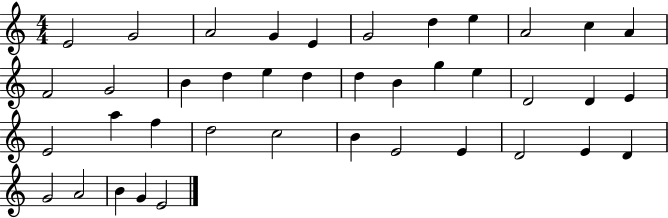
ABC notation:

X:1
T:
M:4/4
L:1/8
K:C
E4 G4 | A4 G2 E2 | G4 d2 e2 | A4 c2 A2 |
F4 G4 | B2 d2 e2 d2 | d2 B2 g2 e2 | D4 D2 E2 |
E4 a2 f2 | d4 c4 | B2 E4 E2 | D4 E2 D2 |
G4 A4 | B2 G2 E4 |]